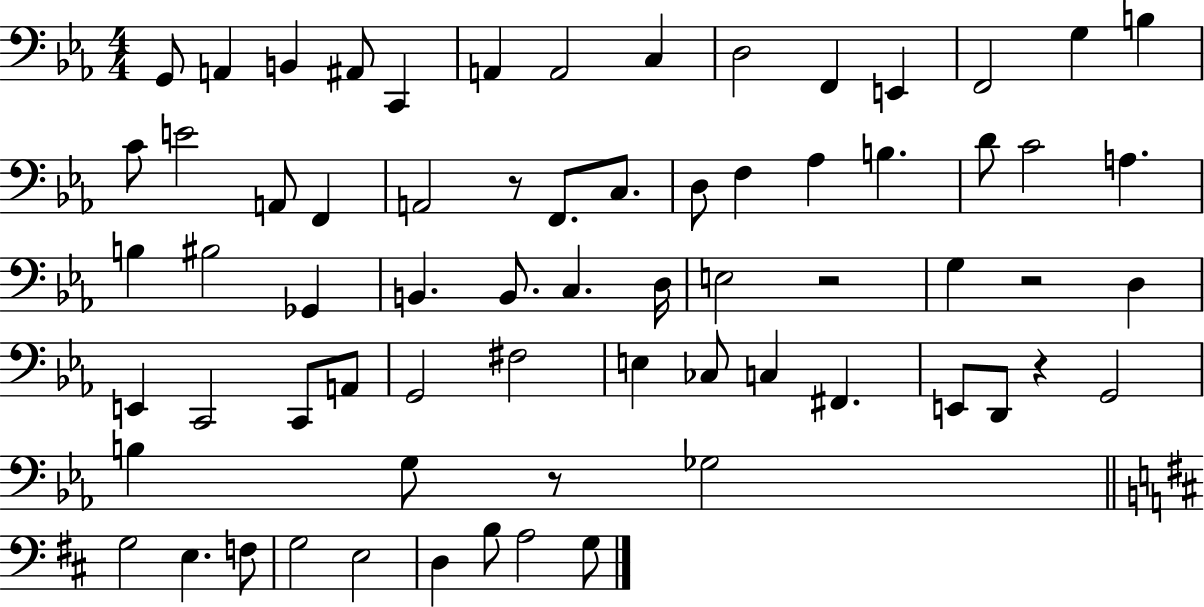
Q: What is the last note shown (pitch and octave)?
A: G3